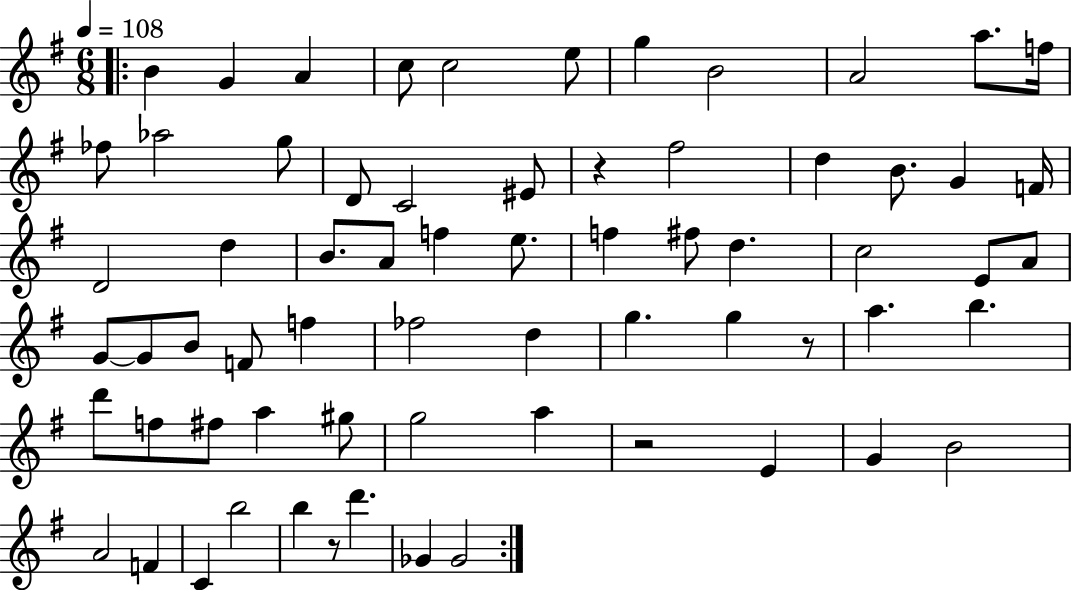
{
  \clef treble
  \numericTimeSignature
  \time 6/8
  \key g \major
  \tempo 4 = 108
  \repeat volta 2 { \bar ".|:" b'4 g'4 a'4 | c''8 c''2 e''8 | g''4 b'2 | a'2 a''8. f''16 | \break fes''8 aes''2 g''8 | d'8 c'2 eis'8 | r4 fis''2 | d''4 b'8. g'4 f'16 | \break d'2 d''4 | b'8. a'8 f''4 e''8. | f''4 fis''8 d''4. | c''2 e'8 a'8 | \break g'8~ g'8 b'8 f'8 f''4 | fes''2 d''4 | g''4. g''4 r8 | a''4. b''4. | \break d'''8 f''8 fis''8 a''4 gis''8 | g''2 a''4 | r2 e'4 | g'4 b'2 | \break a'2 f'4 | c'4 b''2 | b''4 r8 d'''4. | ges'4 ges'2 | \break }
}